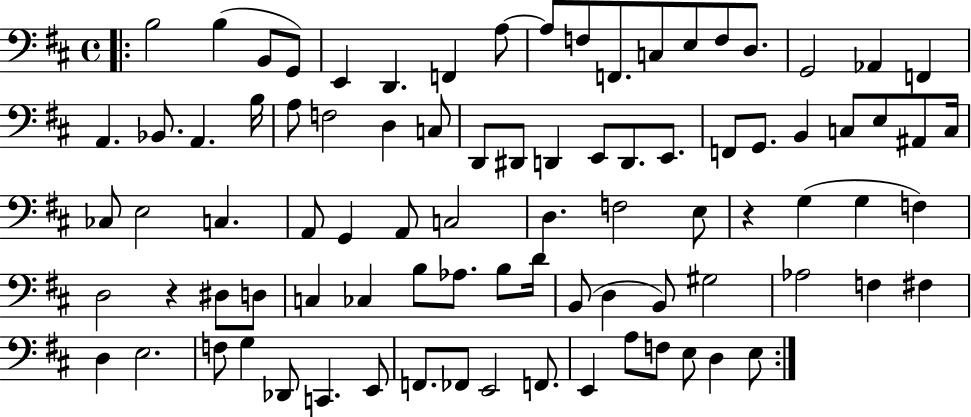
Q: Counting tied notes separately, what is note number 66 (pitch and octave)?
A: Ab3